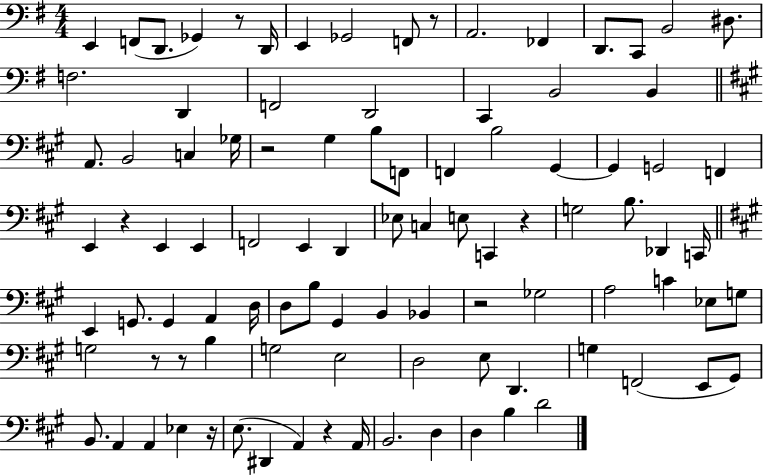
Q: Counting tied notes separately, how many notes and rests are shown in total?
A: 97